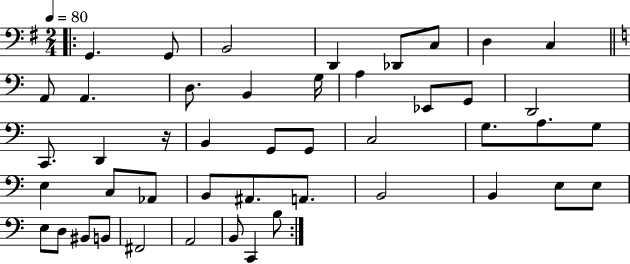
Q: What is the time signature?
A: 2/4